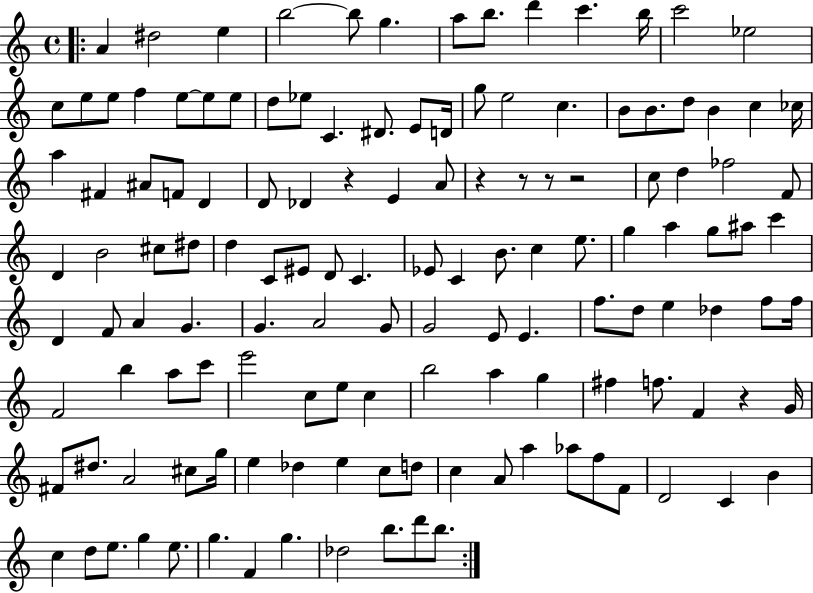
A4/q D#5/h E5/q B5/h B5/e G5/q. A5/e B5/e. D6/q C6/q. B5/s C6/h Eb5/h C5/e E5/e E5/e F5/q E5/e E5/e E5/e D5/e Eb5/e C4/q. D#4/e. E4/e D4/s G5/e E5/h C5/q. B4/e B4/e. D5/e B4/q C5/q Cb5/s A5/q F#4/q A#4/e F4/e D4/q D4/e Db4/q R/q E4/q A4/e R/q R/e R/e R/h C5/e D5/q Fb5/h F4/e D4/q B4/h C#5/e D#5/e D5/q C4/e E#4/e D4/e C4/q. Eb4/e C4/q B4/e. C5/q E5/e. G5/q A5/q G5/e A#5/e C6/q D4/q F4/e A4/q G4/q. G4/q. A4/h G4/e G4/h E4/e E4/q. F5/e. D5/e E5/q Db5/q F5/e F5/s F4/h B5/q A5/e C6/e E6/h C5/e E5/e C5/q B5/h A5/q G5/q F#5/q F5/e. F4/q R/q G4/s F#4/e D#5/e. A4/h C#5/e G5/s E5/q Db5/q E5/q C5/e D5/e C5/q A4/e A5/q Ab5/e F5/e F4/e D4/h C4/q B4/q C5/q D5/e E5/e. G5/q E5/e. G5/q. F4/q G5/q. Db5/h B5/e. D6/e B5/e.